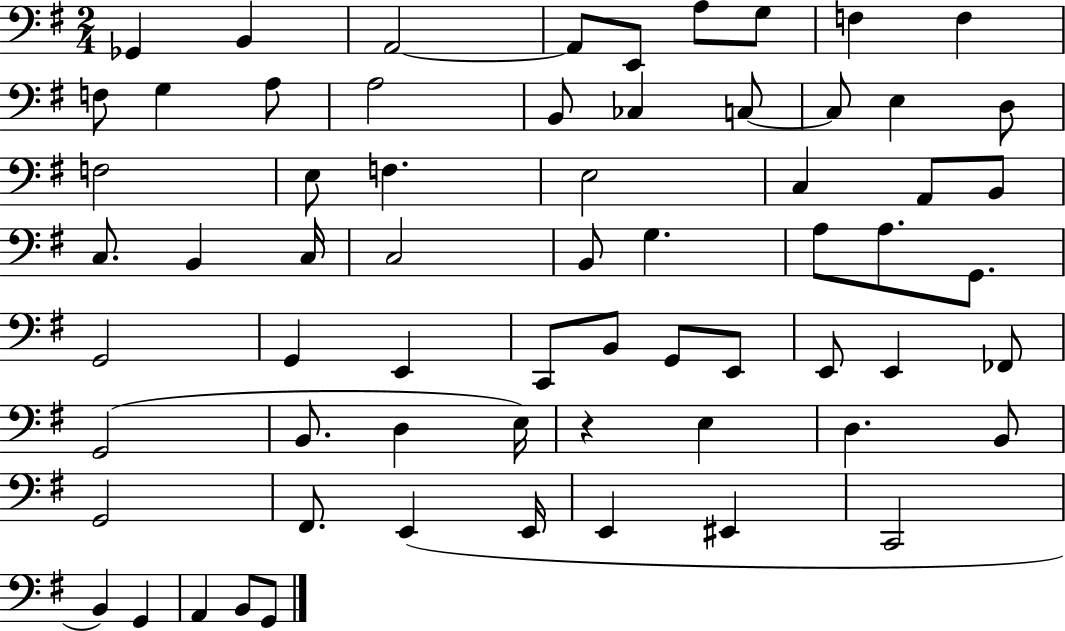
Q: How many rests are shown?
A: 1